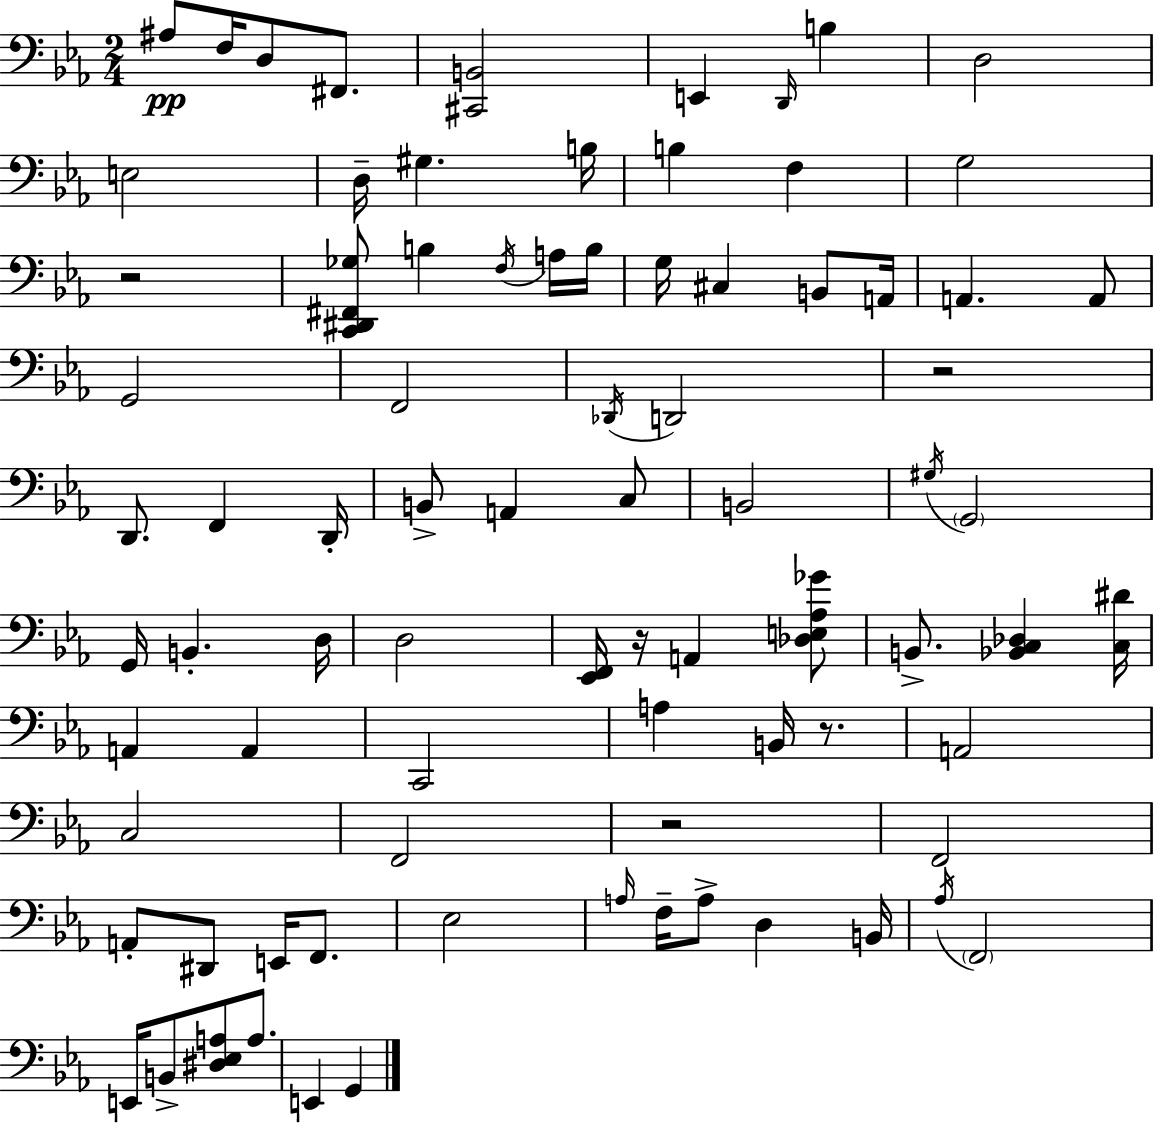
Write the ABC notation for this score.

X:1
T:
M:2/4
L:1/8
K:Eb clef=bass
!pp!^A, F,/2 D, ^F,,3/2 | [^C,,=B,,]4 | =E,,2 {D,,/2} =B,2 | D,4 |
=E,4 | !tenuto!D,/2 ^G,3 =B,/2 | =B,2 F,2 | G,4 |
z4 | [C,,^D,,^F,,_G,] =B,2 {/=F,/2} =A,/2 =B,/2 | G,/2 ^C,2 =B,, =A,,/2 | =A,,3 =A,, |
G,,4 | F,,4 | {/_D,,/2} =D,,4 | z4 |
D,,3/2 F,,2 .D,,/2 | !accent!=B,, =A,,2 C, | =B,,4 | {/^G,/2} =G,,4 |
G,,/2 .=B,,3 D,/2 | D,4 | [E,,F,,]/2 z/2 =A,,2 [_D,=E,_A,_G] | !accent!=B,,3/2 [_B,,C,_D,]2 [C,^D]/2 |
=A,,2 =A,,2 | C,,4 | =A,2 =B,,/2 z3/2 | =A,,4 |
C,4 | F,,4 | z4 | F,,4 |
.=A,, ^D,, =E,,/2 F,,3/2 | E,4 | {=A,/2} !tenuto!F,/2 !accent!=A, D,2 =B,,/2 | {/A,/2} F,,4 |
=E,,/2 !accent!=B,, [^D,_E,=A,] =A,3/2 | =E,,2 G,,2 |]